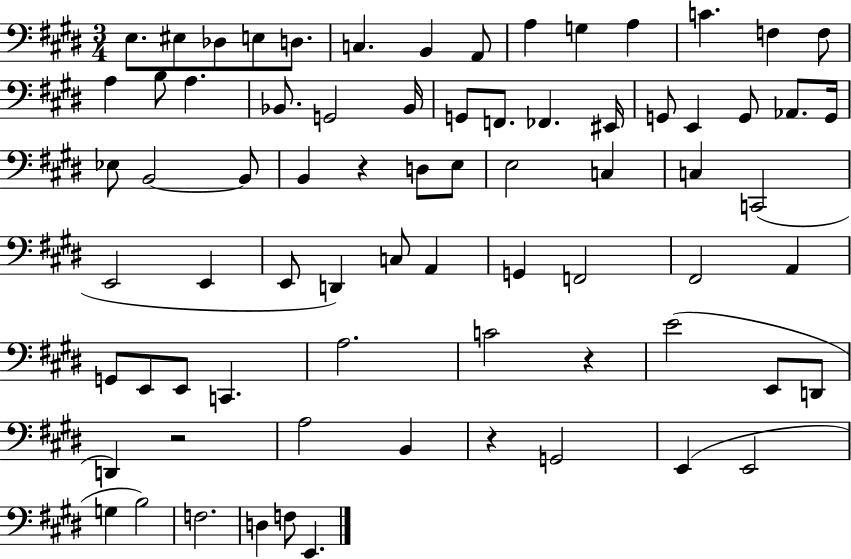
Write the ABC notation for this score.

X:1
T:
M:3/4
L:1/8
K:E clef=bass
E,3/2 ^E, _D, =E, =D,3/2 | =C,3 B,,2 A,, | A,2 =G,2 A,2 | =C3 =F,2 =F, |
A,2 B, A,3 | _B,,3/2 =G,,4 _B,,/2 | =G,, =F,,3/2 _F,,3 ^E,,/2 | =G,, E,,2 =G,, _A,,3/2 =G,,/2 |
_E, B,,4- B,, | B,,2 z2 =D, E, | E,4 =C,2 | =C,2 (=C,,4 |
E,,4 E,,2 | E,, =D,,2) =C, A,,2 | =G,,2 =F,,4 | F,,4 A,,2 |
=G,, E,, E,, =C,,3 | A,6 | =C4 z2 | (E4 E,, =D,, |
=D,,2) z4 | A,4 B,,2 | z2 =G,,4 | (E,,2 E,,4 |
=G,2 B,4) | =F,6 | =D,2 =F, E,,3 |]